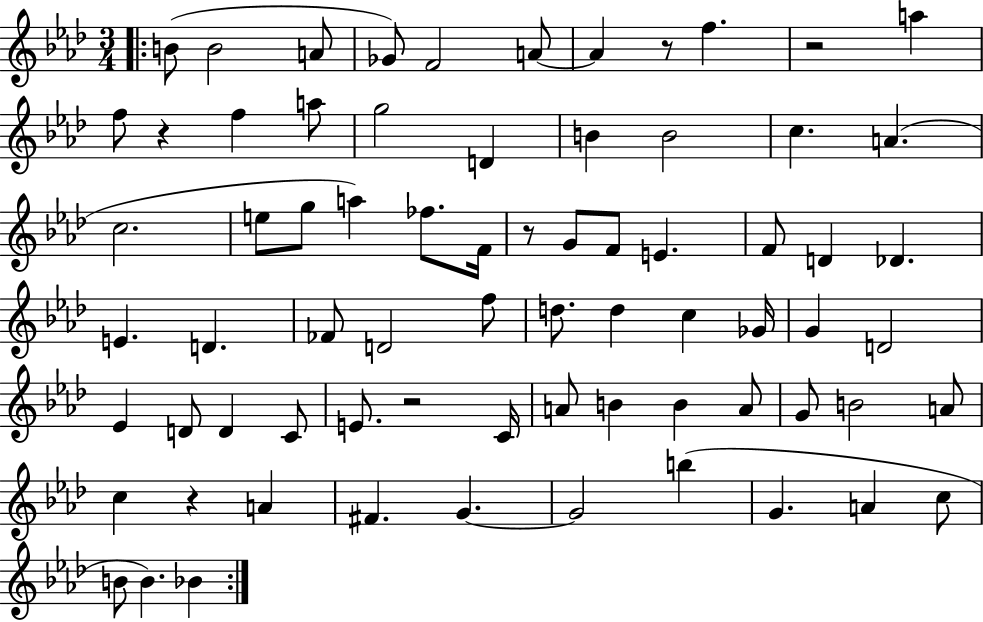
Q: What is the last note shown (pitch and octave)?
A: Bb4